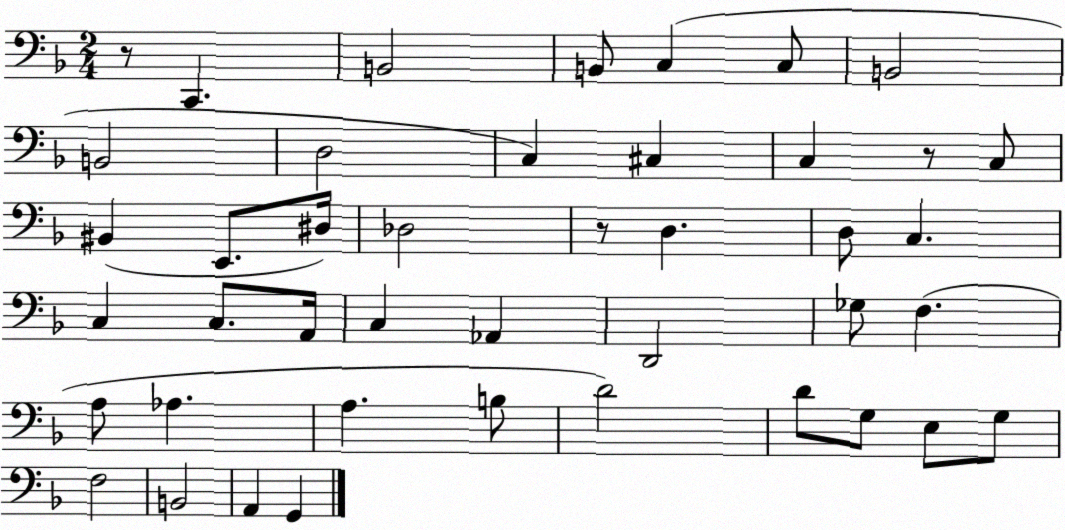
X:1
T:
M:2/4
L:1/8
K:F clef=bass
z C,,3 | =B,,4 | =B,, (C,2 C, | =B,,4 |
=B,,4 | D,4 | C,2) ^C,2 | C,2 z C, |
(^B,,2 E,,3/2 ^D,/2) | _D,4 | z D,3 | D, C,3 |
C,2 C,3/2 A,,/2 | C,2 _A,,2 | D,,4 | _G, (F,3 |
A, _A,3 | A,3 =B, | D4) | D G, E, G, |
F,4 | =B,,4 | A,,2 G,,2 |]